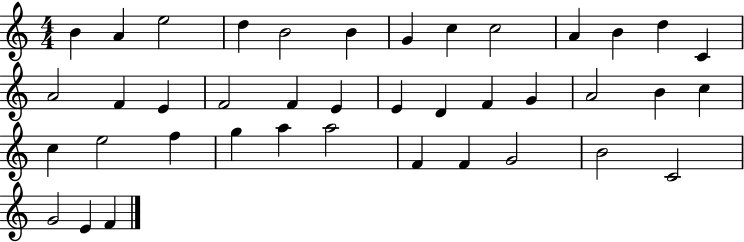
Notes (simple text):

B4/q A4/q E5/h D5/q B4/h B4/q G4/q C5/q C5/h A4/q B4/q D5/q C4/q A4/h F4/q E4/q F4/h F4/q E4/q E4/q D4/q F4/q G4/q A4/h B4/q C5/q C5/q E5/h F5/q G5/q A5/q A5/h F4/q F4/q G4/h B4/h C4/h G4/h E4/q F4/q